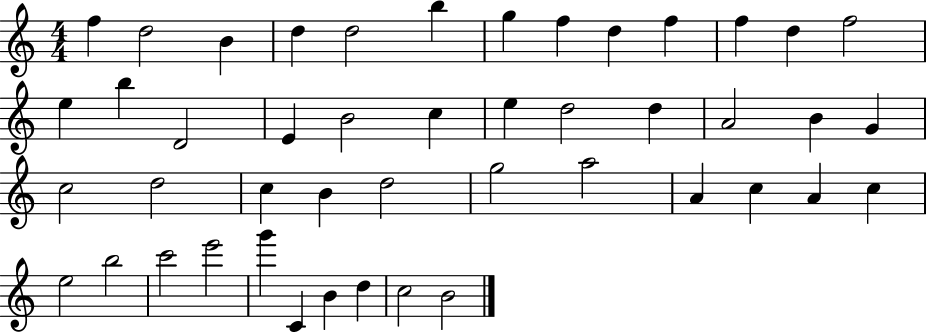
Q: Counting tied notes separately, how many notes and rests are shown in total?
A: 46